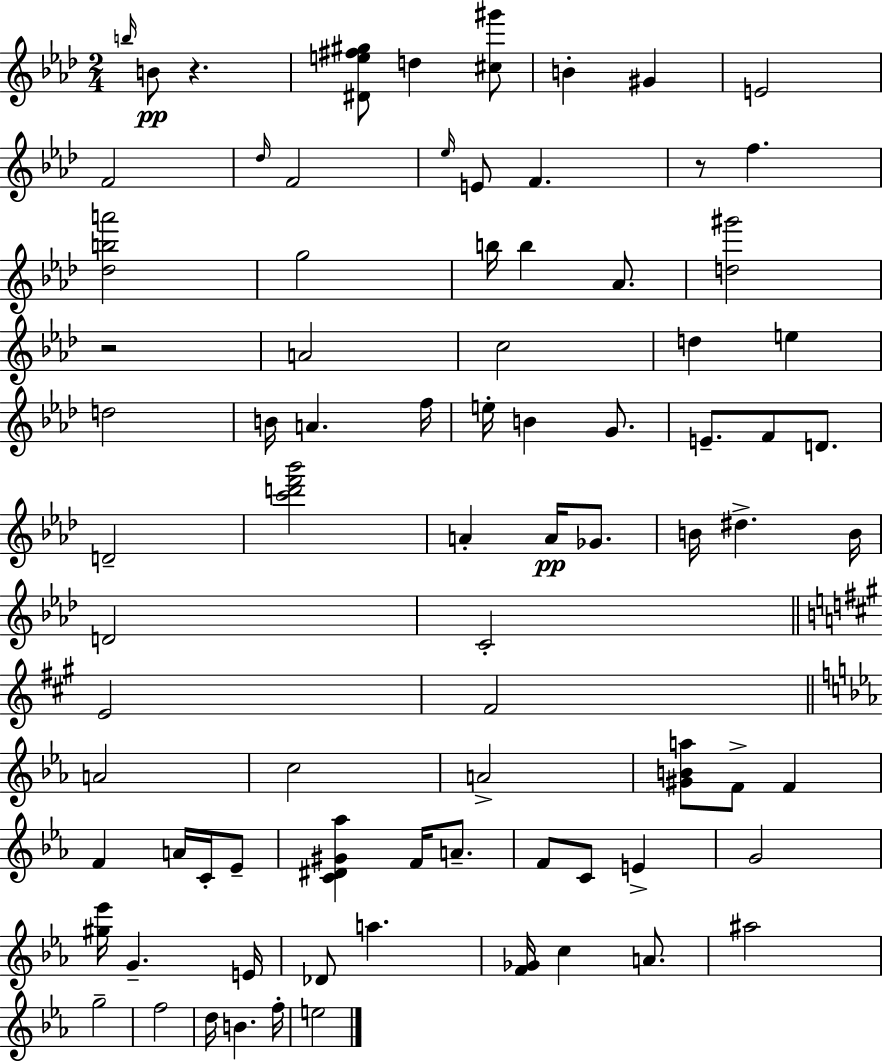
{
  \clef treble
  \numericTimeSignature
  \time 2/4
  \key f \minor
  \grace { b''16 }\pp b'8 r4. | <dis' e'' fis'' gis''>8 d''4 <cis'' gis'''>8 | b'4-. gis'4 | e'2 | \break f'2 | \grace { des''16 } f'2 | \grace { ees''16 } e'8 f'4. | r8 f''4. | \break <des'' b'' a'''>2 | g''2 | b''16 b''4 aes'8. | <d'' gis'''>2 | \break r2 | a'2 | c''2 | d''4 e''4 | \break d''2 | b'16 a'4. f''16 | e''16-. b'4 g'8. | e'8.-- f'8 d'8. | \break d'2-- | <c''' d''' f''' bes'''>2 | a'4-. a'16\pp ges'8. | b'16 dis''4.-> b'16 | \break d'2 | c'2-. | \bar "||" \break \key a \major e'2 | fis'2 | \bar "||" \break \key c \minor a'2 | c''2 | a'2-> | <gis' b' a''>8 f'8-> f'4 | \break f'4 a'16 c'16-. ees'8-- | <c' dis' gis' aes''>4 f'16 a'8.-- | f'8 c'8 e'4-> | g'2 | \break <gis'' ees'''>16 g'4.-- e'16 | des'8 a''4. | <f' ges'>16 c''4 a'8. | ais''2 | \break g''2-- | f''2 | d''16 b'4. f''16-. | e''2 | \break \bar "|."
}